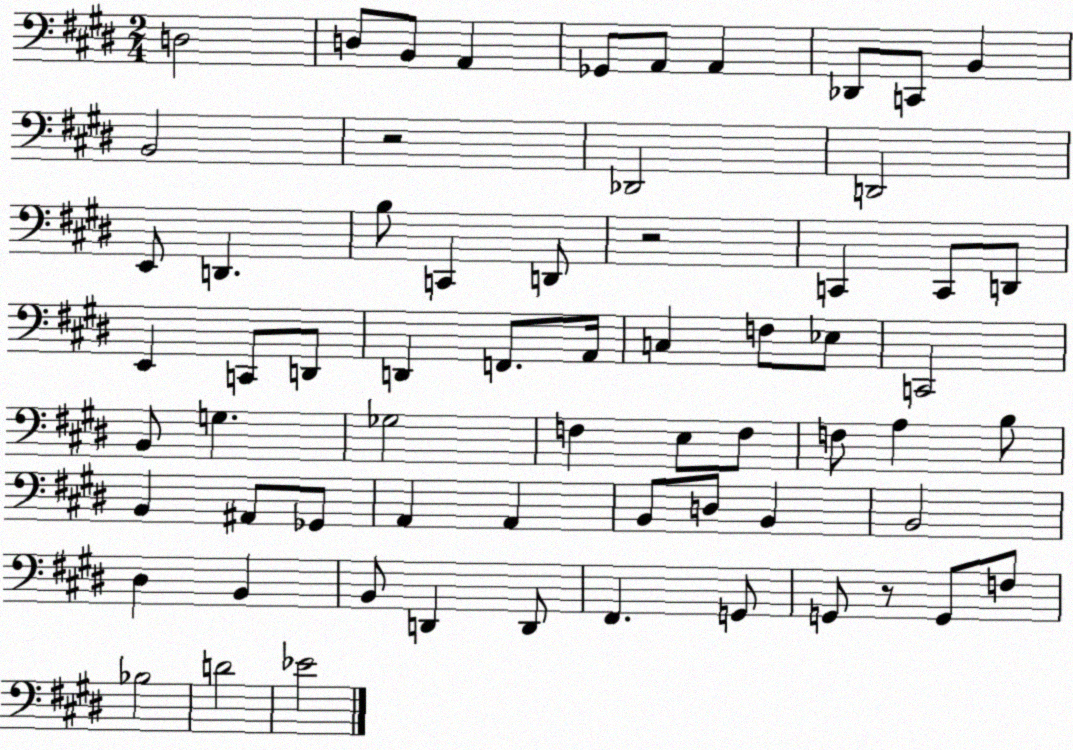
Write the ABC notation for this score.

X:1
T:
M:2/4
L:1/8
K:E clef=bass
=D,4 | =D, B,, A,,2 | _G,, A,, A,,2 | _D,, =C,, B,,2 |
B,,4 | z4 | _D,,4 | =D,,4 |
E,, =D,,3 | B, =C,,2 =D,, | z4 | =C,,2 =C,, =D,, |
E,,2 =C,, =D,, | =D,,2 =F,,3/2 A,,/2 | =C,2 =F, _E, | =C,,4 |
B,, =G,3 | _G,4 | =F,2 E, =F, | =F, A,2 B, |
B,,2 ^A,, _G,, | A,,2 A,,2 | B,, =D, B,,2 | B,,4 |
D,2 B,,2 | B,, =D,,2 =D,, | F,,3 =G,, | =G,, z =G,, =F, |
_B,4 | =D4 | _E4 |]